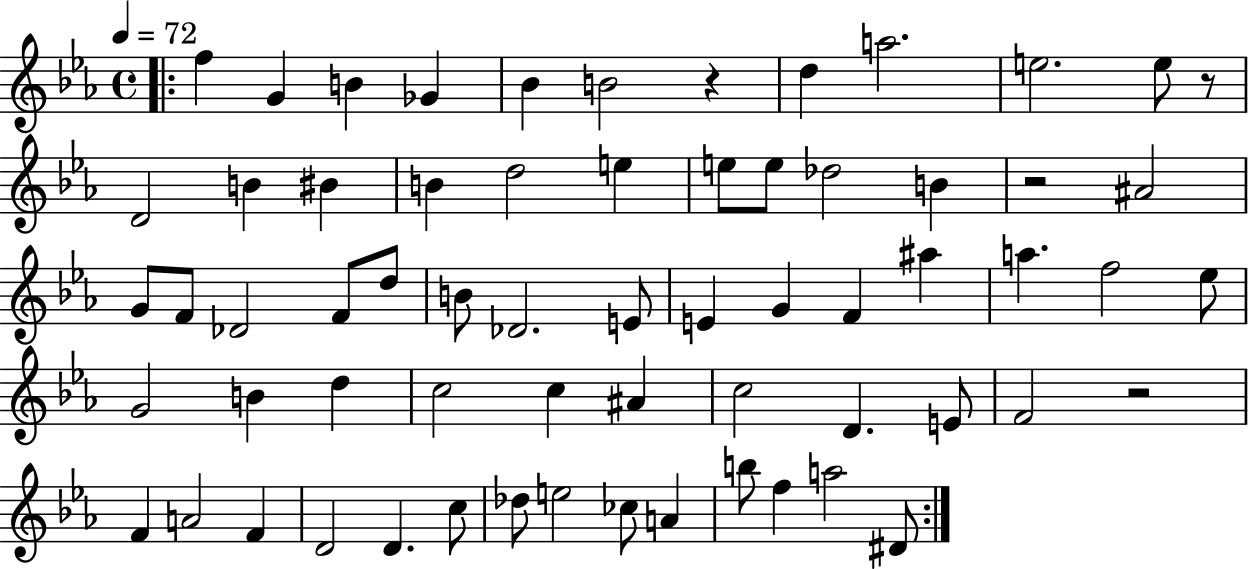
F5/q G4/q B4/q Gb4/q Bb4/q B4/h R/q D5/q A5/h. E5/h. E5/e R/e D4/h B4/q B#4/q B4/q D5/h E5/q E5/e E5/e Db5/h B4/q R/h A#4/h G4/e F4/e Db4/h F4/e D5/e B4/e Db4/h. E4/e E4/q G4/q F4/q A#5/q A5/q. F5/h Eb5/e G4/h B4/q D5/q C5/h C5/q A#4/q C5/h D4/q. E4/e F4/h R/h F4/q A4/h F4/q D4/h D4/q. C5/e Db5/e E5/h Cb5/e A4/q B5/e F5/q A5/h D#4/e